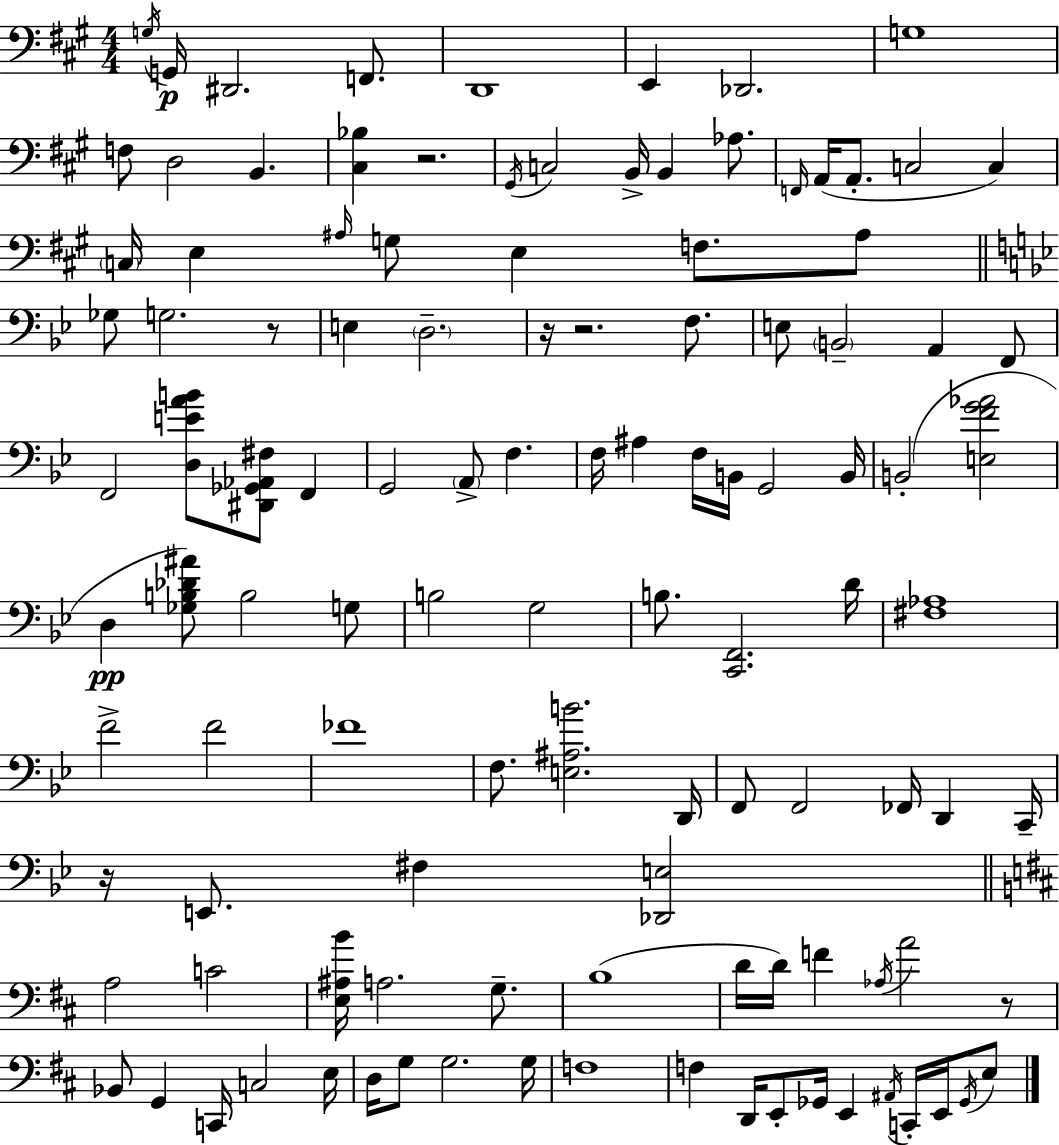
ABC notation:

X:1
T:
M:4/4
L:1/8
K:A clef=bass
{/=G,/2} !p!=G,,/2 ^D,,6 =F,,3/2 | D,,8 | E,,2 _D,,6 | =G,8 |
=F, D,4 B,,3 | [C,_B,]2 z6 | {/G,,/2} =C,4 !accent!B,,/2 B,,2 _A,3/2 | {=F,,/2} (A,,/2 .A,,3/2 =C,4 =C,2) |
=C,/2 E,2 {^A,/2} =G, E,2 =F,3/2 ^A, ||
K:Gm clef=bass
_G, =G,6 z | =E,2 !tenuto!D,6 | z/2 z6 F,3/2 | =E, !tenuto!=B,,4 A,,2 F,, |
F,,4 [D,=EA=B] [^D,,_G,,_A,,^F,] =F,,2 | G,,4 !accent!A,, F,3 | F,/2 ^A,2 F,/2 =B,,/2 G,,4 =B,,/2 | (.=B,,4 [=E,FG_A]4 |
!pp!D,2 [_G,=B,_D^A]) =B,4 =G, | =B,4 G,4 | =B,3/2 [C,,F,,]6 D/2 | [^F,_A,]8 |
!accent!F4 F4 | _F8 | F,3/2 [=E,^A,=B]6 D,,/2 | F,, F,,4 _F,,/2 D,,2 !tenuto!C,,/2 |
z/2 =E,,3/2 ^F,2 [_D,,=E,]4 ||
K:Bm clef=bass
A,4 =C4 | [E,^A,B]/2 =A,6 !tenuto!G,3/2 | (B,8 | D/2 D/2) =F2 {/_A,/2} =A4 z |
_B,, G,,2 =C,,/2 =C,4 E,/2 | D,/2 G, G,6 G,/2 | =F,8 | =F,2 D,,/2 .E,, _G,,/2 E,,2 {/^A,,/2} .=C,,/2 E,,/2 {/_G,,/2} E, |]